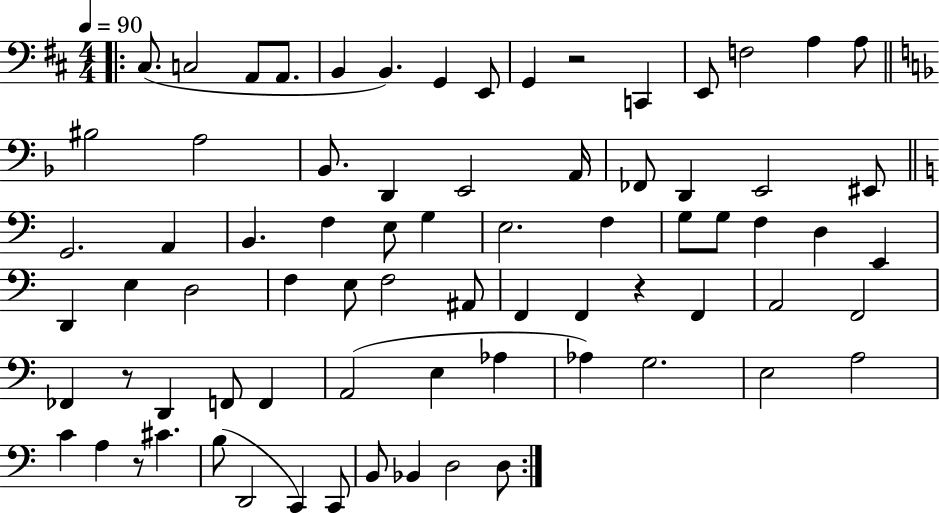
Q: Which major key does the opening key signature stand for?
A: D major